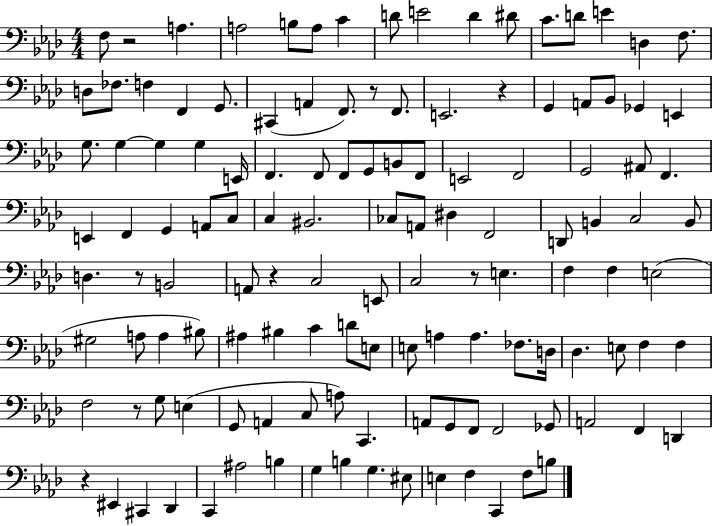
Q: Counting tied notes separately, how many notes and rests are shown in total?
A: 128